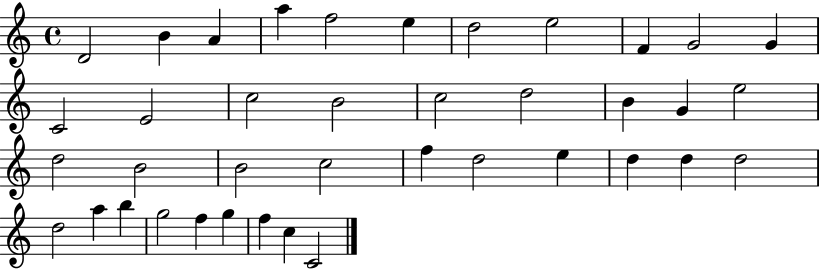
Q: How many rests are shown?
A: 0